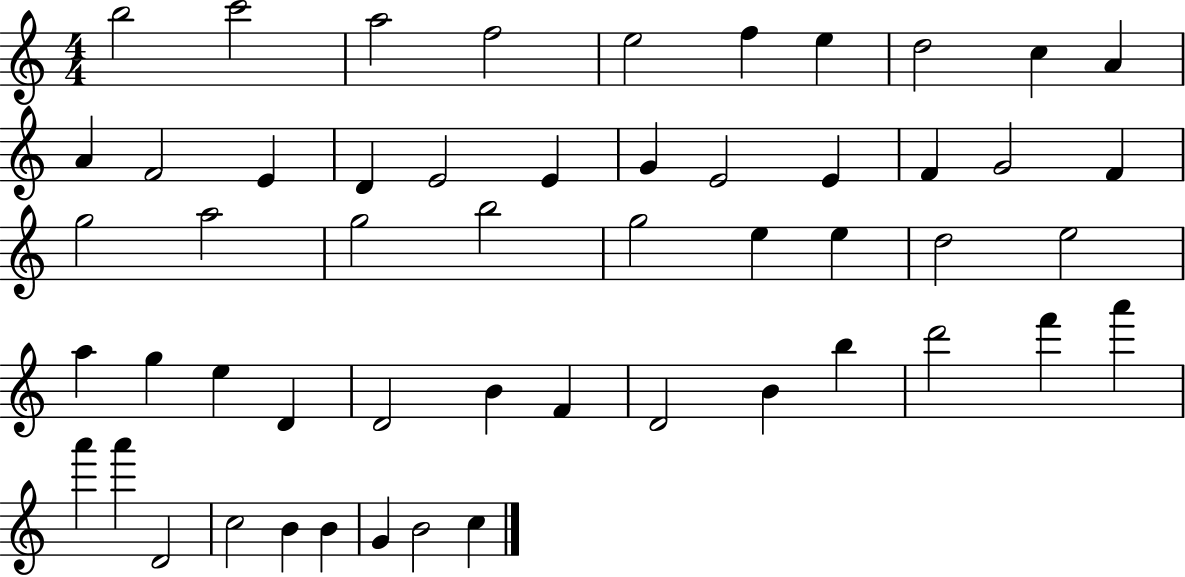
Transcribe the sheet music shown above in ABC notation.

X:1
T:
M:4/4
L:1/8
K:C
b4 c'4 | a4 f4 | e4 f2 e2 | d4 c2 A2 |
A2 F4 E2 | D2 E4 E2 | G2 E4 E2 | F2 G4 F2 |
g4 a4 | g4 b4 | g4 e2 e2 | d4 e4 |
a2 g2 e2 D2 | D4 B2 F2 | D4 B2 b2 | d'4 f'2 a'2 |
a'2 a'2 D4 | c4 B2 B2 | G2 B4 c2 |]